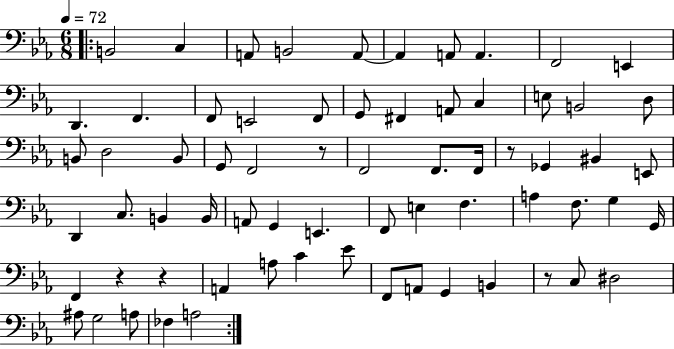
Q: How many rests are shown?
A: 5